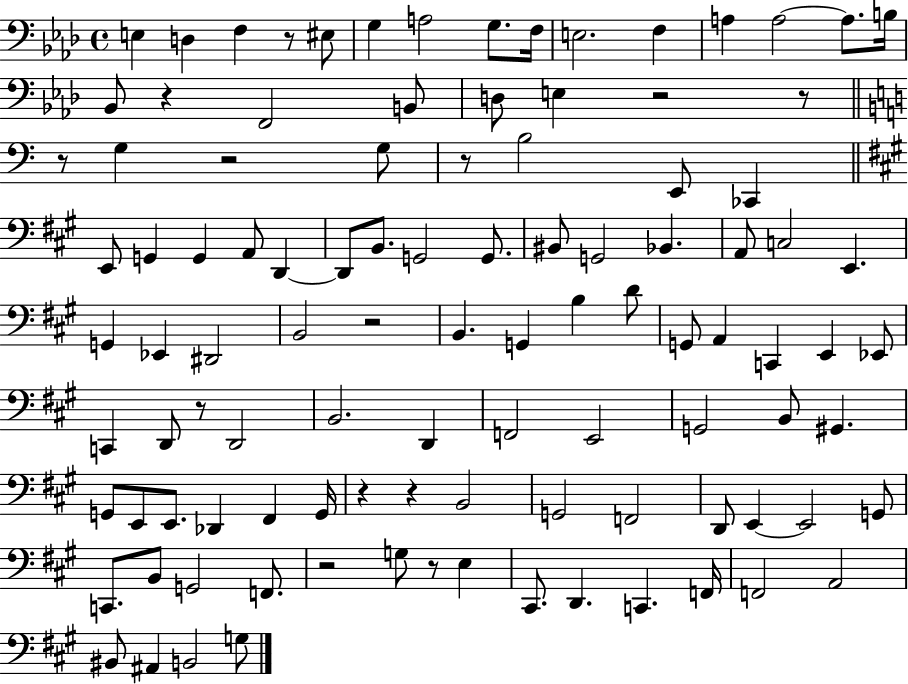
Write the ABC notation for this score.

X:1
T:
M:C
L:1/8
K:Ab clef=bass
=E,2 =D,2 F,2 z ^E, | G,2 =A,4 G,3/2 F,/2 | =E,6 F,2 | =A,2 =A,4- =A,3/2 =B,/2 |
B,, z2 F,,4 =B,, | =D, =E,2 z4 z ||
K:Am clef=bass
z G,2 z4 G, | z B,4 E,, _C,,2 ||
K:A clef=bass
E,, =G,,2 =G,,2 A,, D,,2- | D,, B,,3/2 =G,,4 =G,,3/2 | ^B,, =G,,4 _B,,3 | A,, =C,4 E,,3 |
=G,,2 _E,,2 ^D,,4 | B,,4 z4 | B,,3 =G,,2 B,2 D | =G,, A,,2 =C,,2 E,,2 _E,, |
=C,,2 D,, z D,,4 | B,,6 D,,2 | =F,,4 E,,4 | =G,,4 B,, ^G,,3 |
=G,, E,, E,,3/2 _D,,2 F,,2 =G,,/2 | z2 z2 B,,4 | =G,,4 =F,,4 | D,, E,,2- E,,4 =G,, |
=C,,3/2 B,, =G,,4 =F,,3/2 | z4 =G, z E,2 | C,,3/2 D,,3 =C,,3 =F,,/2 | =F,,4 A,,4 |
^B,, ^A,,2 =B,,4 =G, |]